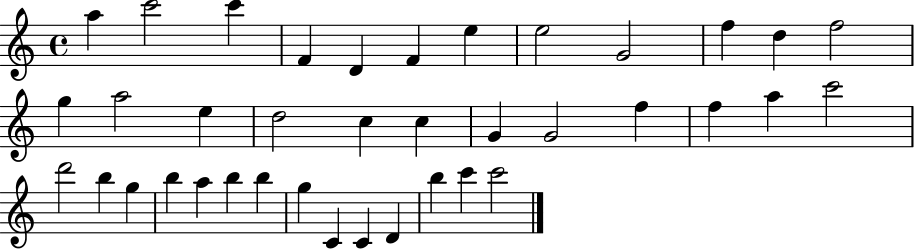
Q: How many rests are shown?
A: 0